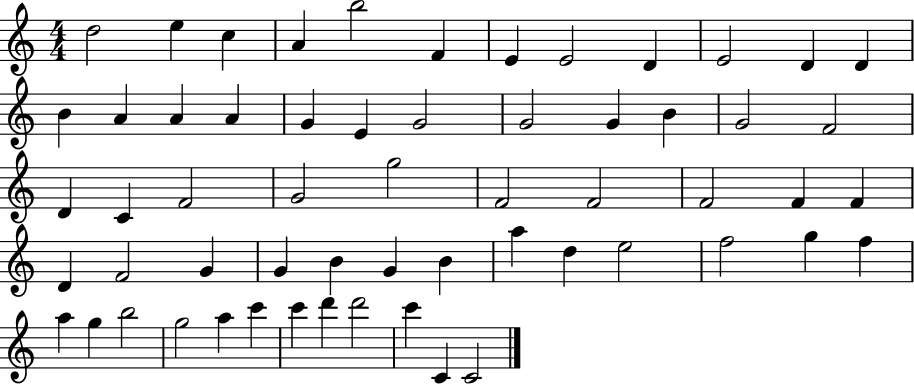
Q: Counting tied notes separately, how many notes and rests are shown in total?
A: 59